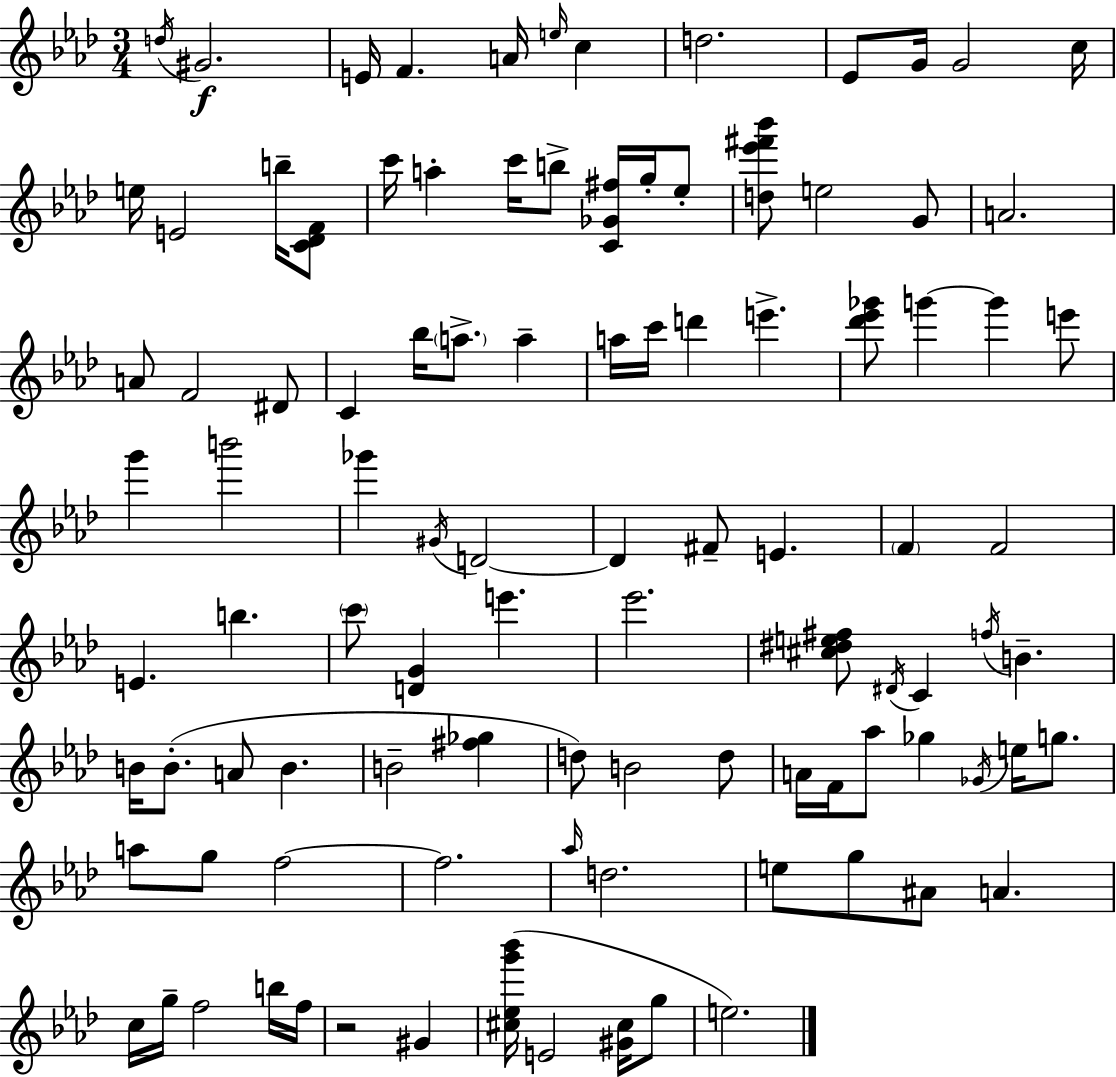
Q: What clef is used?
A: treble